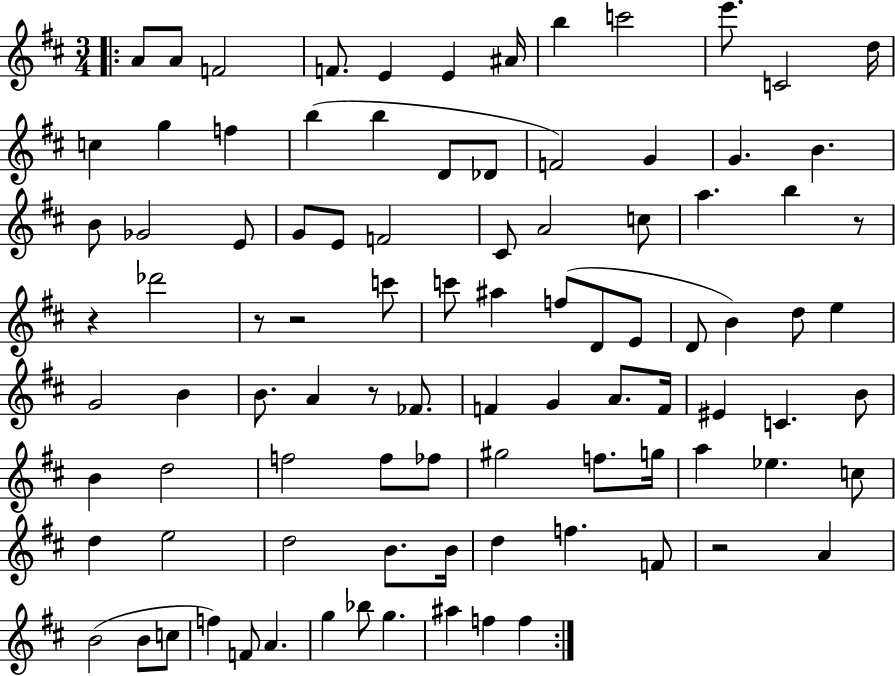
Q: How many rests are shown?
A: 6